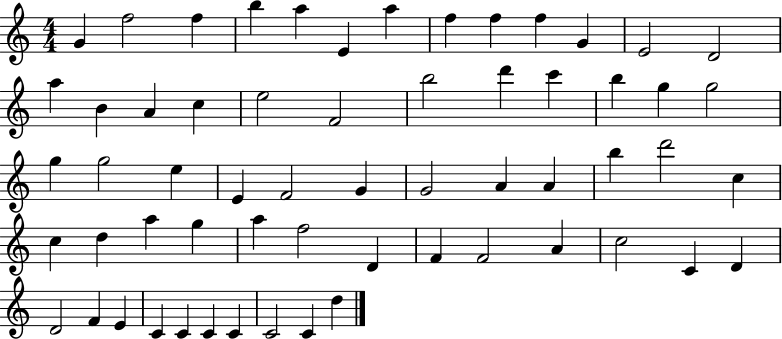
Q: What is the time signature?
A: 4/4